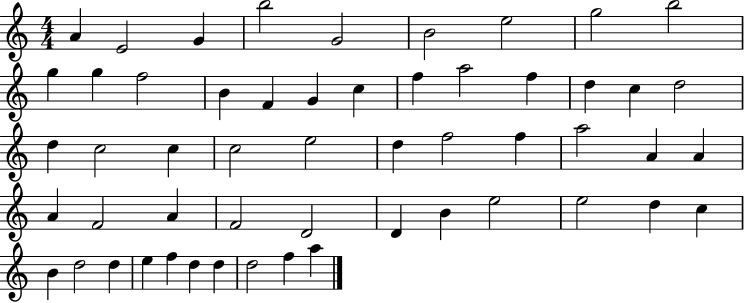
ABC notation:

X:1
T:
M:4/4
L:1/8
K:C
A2 E4 G2 | b4 G4 | B4 e4 | g4 b4 |
g2 g2 f4 | B2 F2 G2 c2 | f2 a4 f2 | d2 c2 d4 |
d2 c4 c2 | c4 e4 | d2 f4 f2 | a4 A2 A2 |
A2 F4 A2 | F4 D4 | D2 B2 e4 | e4 d2 c2 |
B2 d4 d2 | e2 f2 d2 d2 | d4 f2 a2 |]